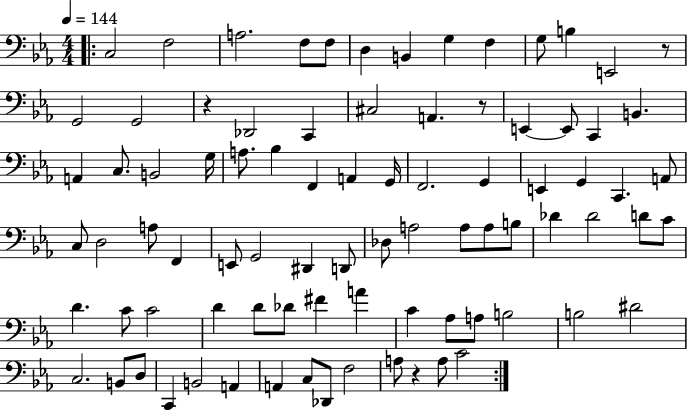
C3/h F3/h A3/h. F3/e F3/e D3/q B2/q G3/q F3/q G3/e B3/q E2/h R/e G2/h G2/h R/q Db2/h C2/q C#3/h A2/q. R/e E2/q E2/e C2/q B2/q. A2/q C3/e. B2/h G3/s A3/e. Bb3/q F2/q A2/q G2/s F2/h. G2/q E2/q G2/q C2/q. A2/e C3/e D3/h A3/e F2/q E2/e G2/h D#2/q D2/e Db3/e A3/h A3/e A3/e B3/e Db4/q Db4/h D4/e C4/e D4/q. C4/e C4/h D4/q D4/e Db4/e F#4/q A4/q C4/q Ab3/e A3/e B3/h B3/h D#4/h C3/h. B2/e D3/e C2/q B2/h A2/q A2/q C3/e Db2/e F3/h A3/e R/q A3/e C4/h